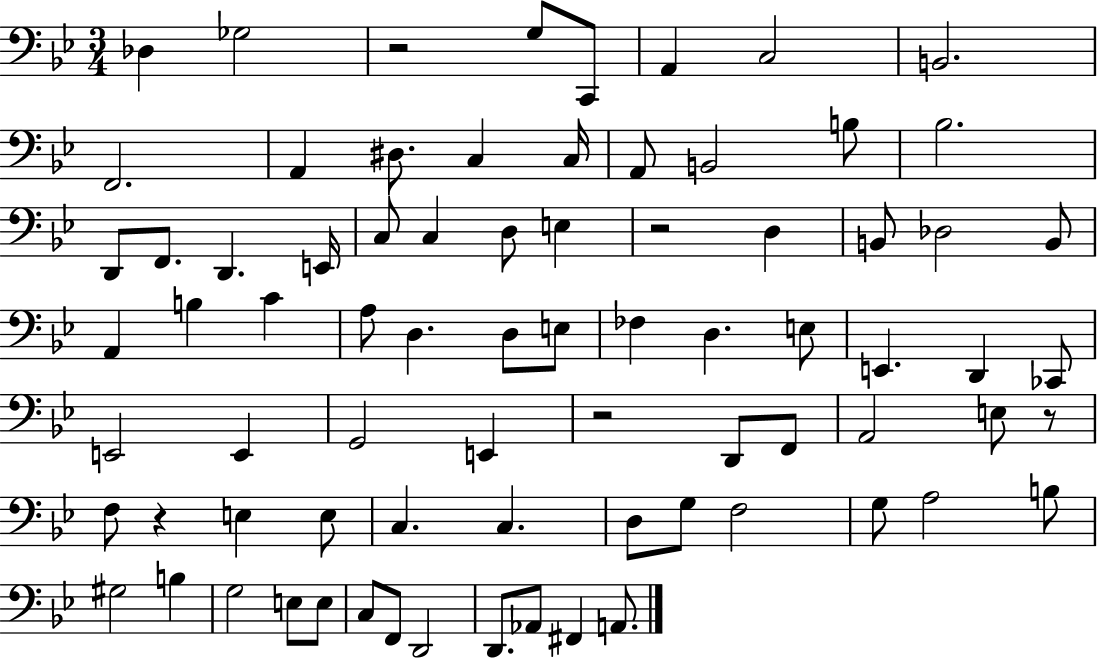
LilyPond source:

{
  \clef bass
  \numericTimeSignature
  \time 3/4
  \key bes \major
  des4 ges2 | r2 g8 c,8 | a,4 c2 | b,2. | \break f,2. | a,4 dis8. c4 c16 | a,8 b,2 b8 | bes2. | \break d,8 f,8. d,4. e,16 | c8 c4 d8 e4 | r2 d4 | b,8 des2 b,8 | \break a,4 b4 c'4 | a8 d4. d8 e8 | fes4 d4. e8 | e,4. d,4 ces,8 | \break e,2 e,4 | g,2 e,4 | r2 d,8 f,8 | a,2 e8 r8 | \break f8 r4 e4 e8 | c4. c4. | d8 g8 f2 | g8 a2 b8 | \break gis2 b4 | g2 e8 e8 | c8 f,8 d,2 | d,8. aes,8 fis,4 a,8. | \break \bar "|."
}